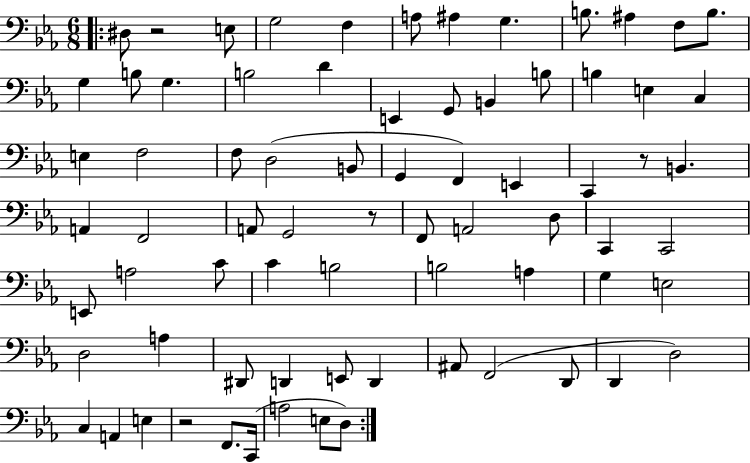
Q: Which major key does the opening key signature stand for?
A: Eb major